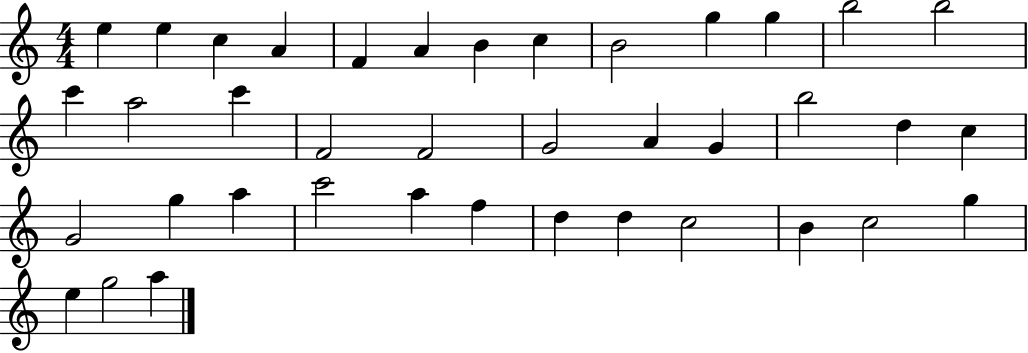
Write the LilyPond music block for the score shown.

{
  \clef treble
  \numericTimeSignature
  \time 4/4
  \key c \major
  e''4 e''4 c''4 a'4 | f'4 a'4 b'4 c''4 | b'2 g''4 g''4 | b''2 b''2 | \break c'''4 a''2 c'''4 | f'2 f'2 | g'2 a'4 g'4 | b''2 d''4 c''4 | \break g'2 g''4 a''4 | c'''2 a''4 f''4 | d''4 d''4 c''2 | b'4 c''2 g''4 | \break e''4 g''2 a''4 | \bar "|."
}